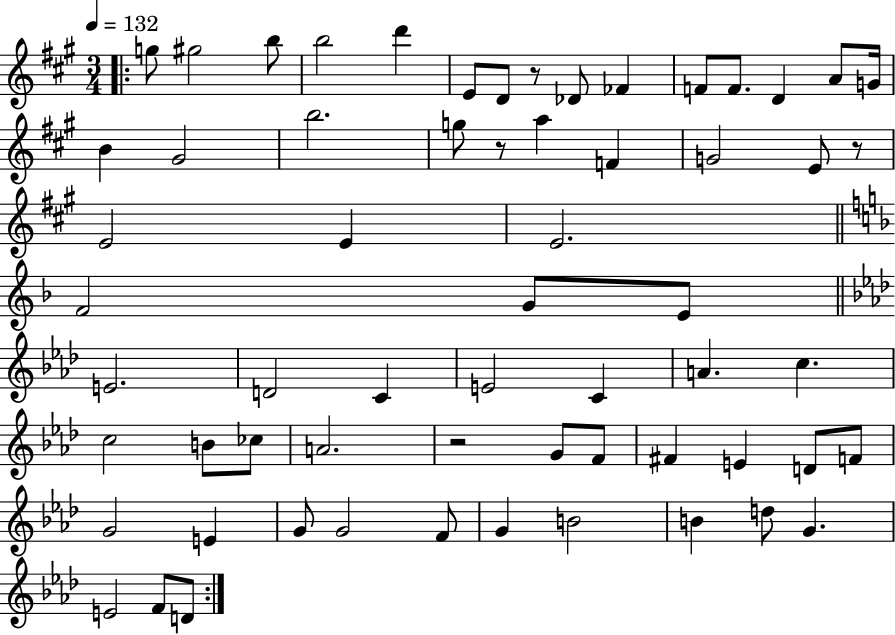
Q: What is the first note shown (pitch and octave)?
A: G5